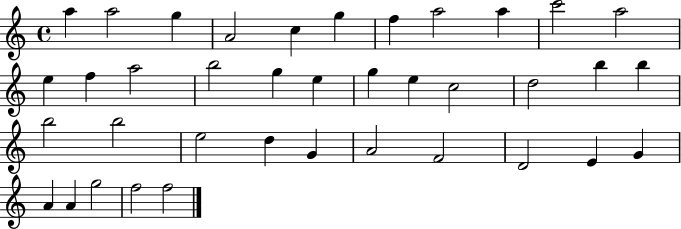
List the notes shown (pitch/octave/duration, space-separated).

A5/q A5/h G5/q A4/h C5/q G5/q F5/q A5/h A5/q C6/h A5/h E5/q F5/q A5/h B5/h G5/q E5/q G5/q E5/q C5/h D5/h B5/q B5/q B5/h B5/h E5/h D5/q G4/q A4/h F4/h D4/h E4/q G4/q A4/q A4/q G5/h F5/h F5/h